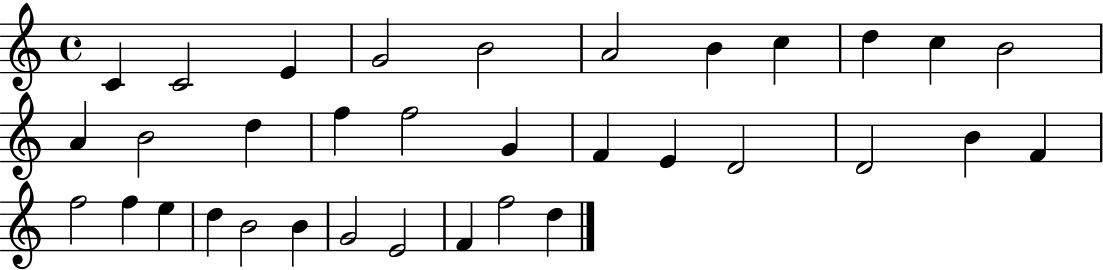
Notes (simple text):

C4/q C4/h E4/q G4/h B4/h A4/h B4/q C5/q D5/q C5/q B4/h A4/q B4/h D5/q F5/q F5/h G4/q F4/q E4/q D4/h D4/h B4/q F4/q F5/h F5/q E5/q D5/q B4/h B4/q G4/h E4/h F4/q F5/h D5/q